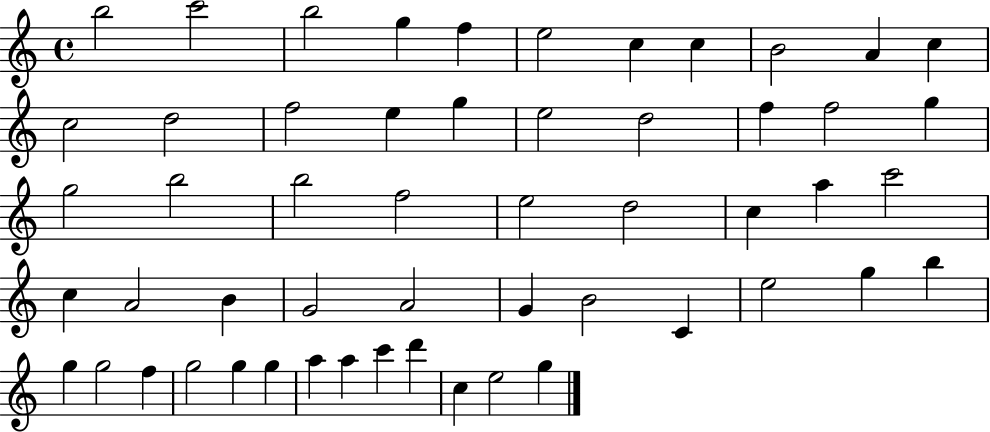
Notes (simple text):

B5/h C6/h B5/h G5/q F5/q E5/h C5/q C5/q B4/h A4/q C5/q C5/h D5/h F5/h E5/q G5/q E5/h D5/h F5/q F5/h G5/q G5/h B5/h B5/h F5/h E5/h D5/h C5/q A5/q C6/h C5/q A4/h B4/q G4/h A4/h G4/q B4/h C4/q E5/h G5/q B5/q G5/q G5/h F5/q G5/h G5/q G5/q A5/q A5/q C6/q D6/q C5/q E5/h G5/q